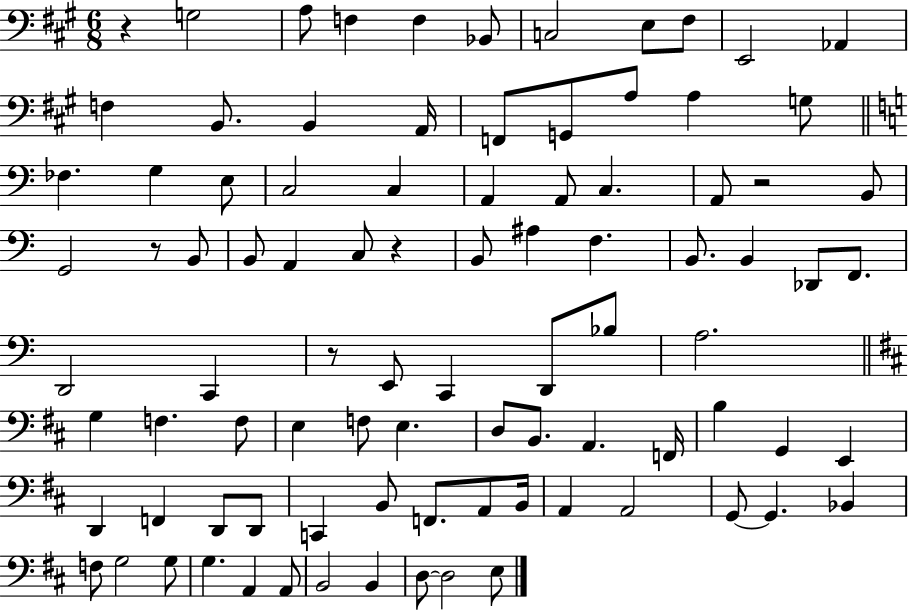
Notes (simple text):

R/q G3/h A3/e F3/q F3/q Bb2/e C3/h E3/e F#3/e E2/h Ab2/q F3/q B2/e. B2/q A2/s F2/e G2/e A3/e A3/q G3/e Fb3/q. G3/q E3/e C3/h C3/q A2/q A2/e C3/q. A2/e R/h B2/e G2/h R/e B2/e B2/e A2/q C3/e R/q B2/e A#3/q F3/q. B2/e. B2/q Db2/e F2/e. D2/h C2/q R/e E2/e C2/q D2/e Bb3/e A3/h. G3/q F3/q. F3/e E3/q F3/e E3/q. D3/e B2/e. A2/q. F2/s B3/q G2/q E2/q D2/q F2/q D2/e D2/e C2/q B2/e F2/e. A2/e B2/s A2/q A2/h G2/e G2/q. Bb2/q F3/e G3/h G3/e G3/q. A2/q A2/e B2/h B2/q D3/e D3/h E3/e